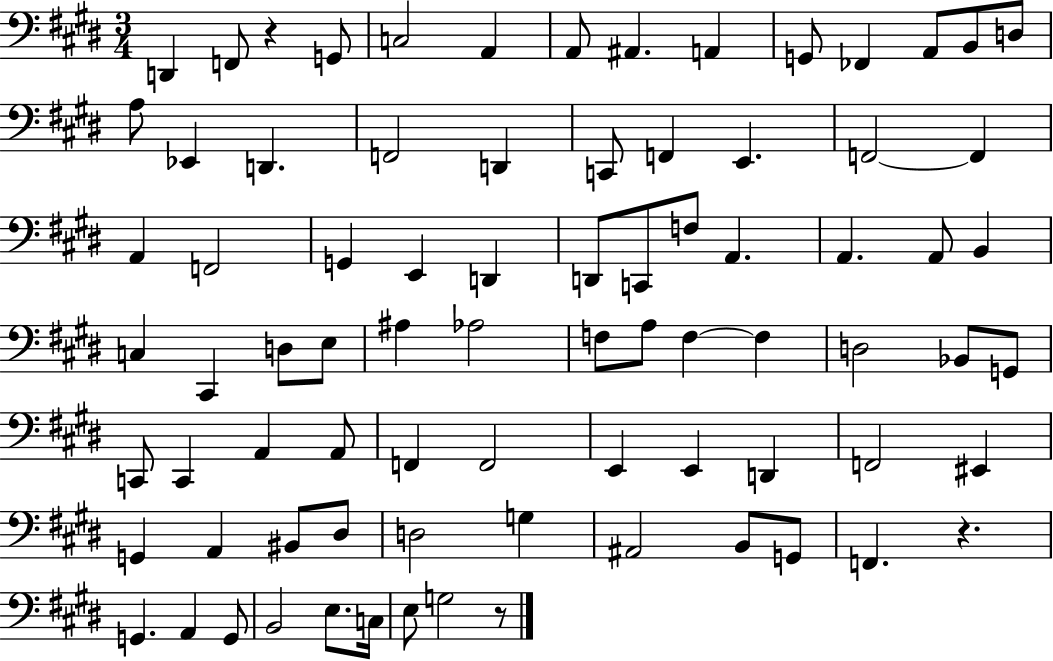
D2/q F2/e R/q G2/e C3/h A2/q A2/e A#2/q. A2/q G2/e Fb2/q A2/e B2/e D3/e A3/e Eb2/q D2/q. F2/h D2/q C2/e F2/q E2/q. F2/h F2/q A2/q F2/h G2/q E2/q D2/q D2/e C2/e F3/e A2/q. A2/q. A2/e B2/q C3/q C#2/q D3/e E3/e A#3/q Ab3/h F3/e A3/e F3/q F3/q D3/h Bb2/e G2/e C2/e C2/q A2/q A2/e F2/q F2/h E2/q E2/q D2/q F2/h E#2/q G2/q A2/q B#2/e D#3/e D3/h G3/q A#2/h B2/e G2/e F2/q. R/q. G2/q. A2/q G2/e B2/h E3/e. C3/s E3/e G3/h R/e